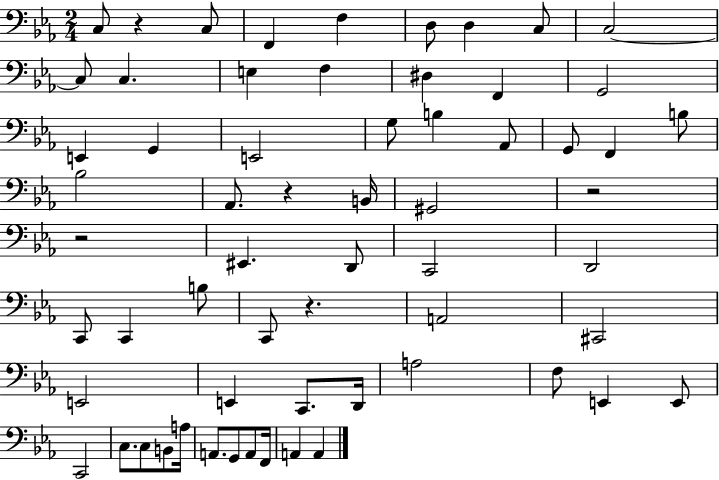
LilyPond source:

{
  \clef bass
  \numericTimeSignature
  \time 2/4
  \key ees \major
  c8 r4 c8 | f,4 f4 | d8 d4 c8 | c2~ | \break c8 c4. | e4 f4 | dis4 f,4 | g,2 | \break e,4 g,4 | e,2 | g8 b4 aes,8 | g,8 f,4 b8 | \break bes2 | aes,8. r4 b,16 | gis,2 | r2 | \break r2 | eis,4. d,8 | c,2 | d,2 | \break c,8 c,4 b8 | c,8 r4. | a,2 | cis,2 | \break e,2 | e,4 c,8. d,16 | a2 | f8 e,4 e,8 | \break c,2 | c8. c8 b,8 a16 | a,8. g,8 a,8 f,16 | a,4 a,4 | \break \bar "|."
}